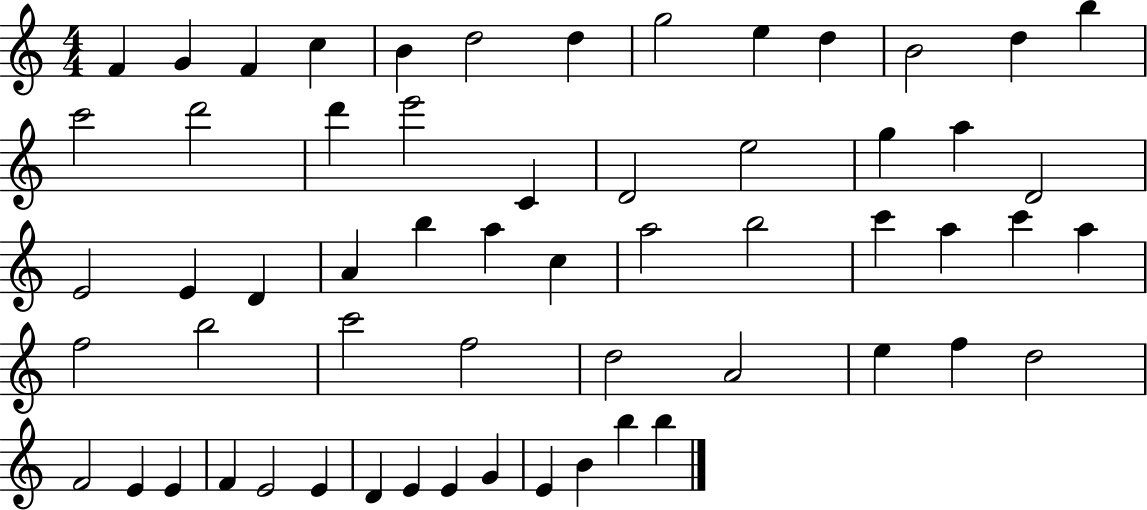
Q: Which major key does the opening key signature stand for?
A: C major